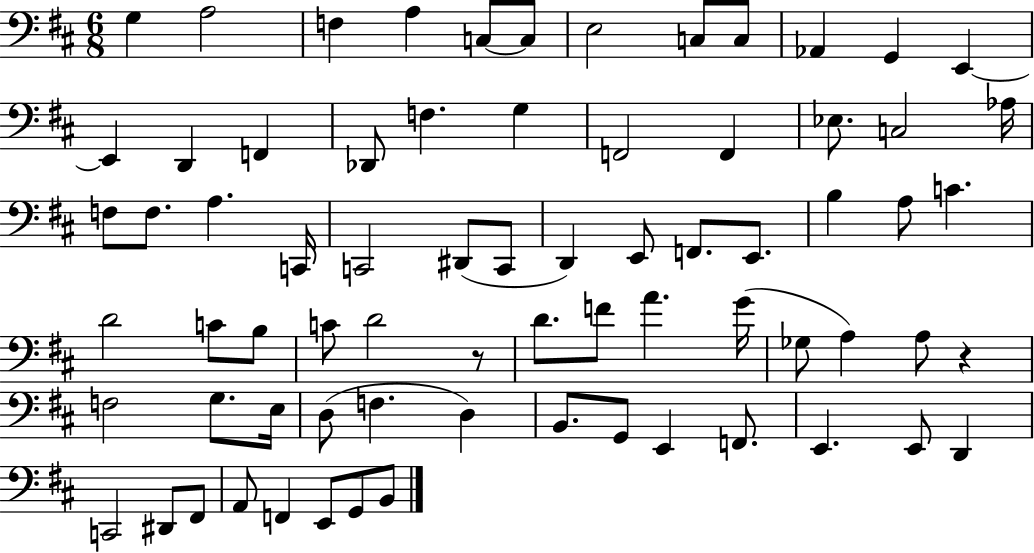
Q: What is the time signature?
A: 6/8